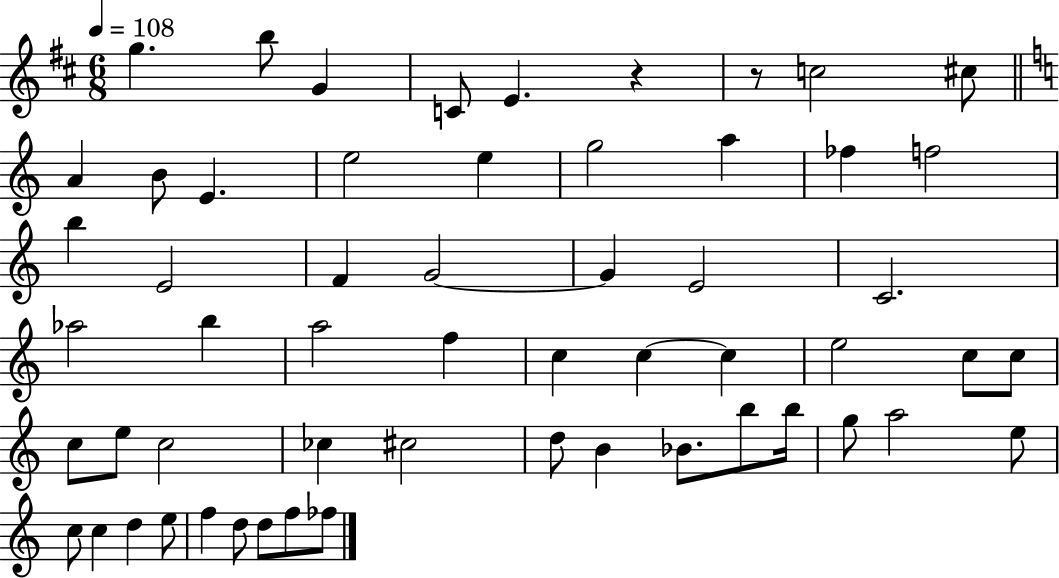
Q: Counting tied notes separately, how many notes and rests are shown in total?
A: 57